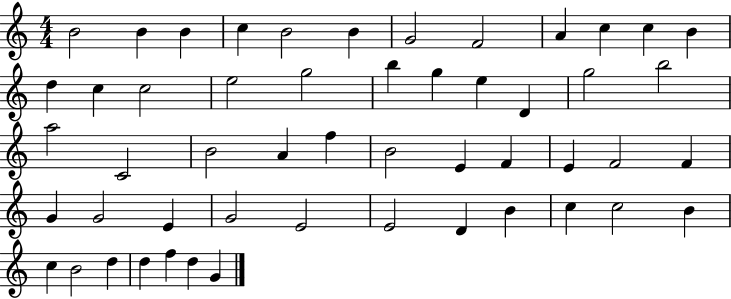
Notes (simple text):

B4/h B4/q B4/q C5/q B4/h B4/q G4/h F4/h A4/q C5/q C5/q B4/q D5/q C5/q C5/h E5/h G5/h B5/q G5/q E5/q D4/q G5/h B5/h A5/h C4/h B4/h A4/q F5/q B4/h E4/q F4/q E4/q F4/h F4/q G4/q G4/h E4/q G4/h E4/h E4/h D4/q B4/q C5/q C5/h B4/q C5/q B4/h D5/q D5/q F5/q D5/q G4/q